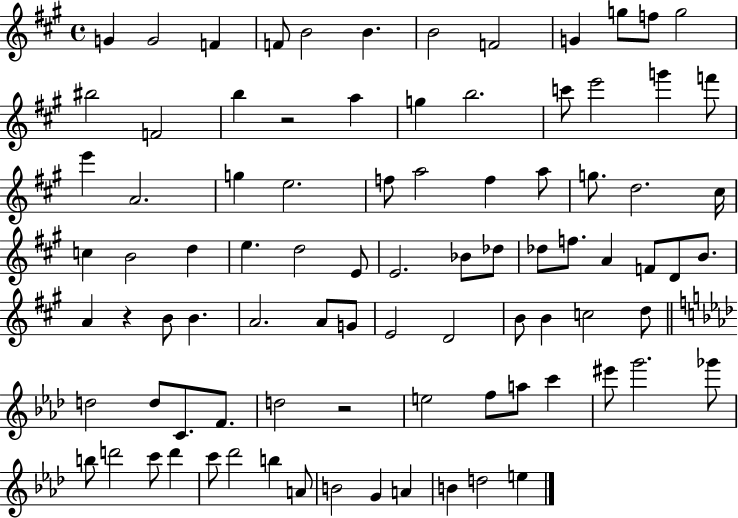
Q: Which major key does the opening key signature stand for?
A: A major